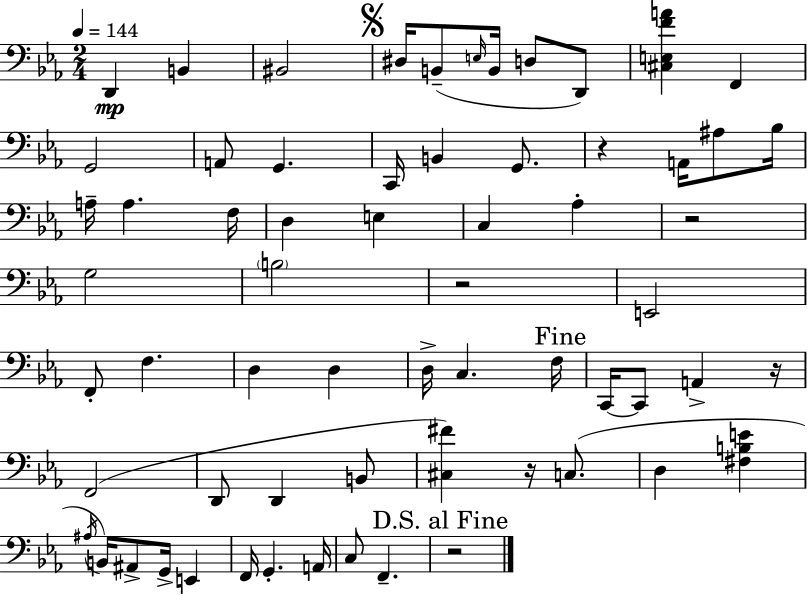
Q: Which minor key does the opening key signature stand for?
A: C minor